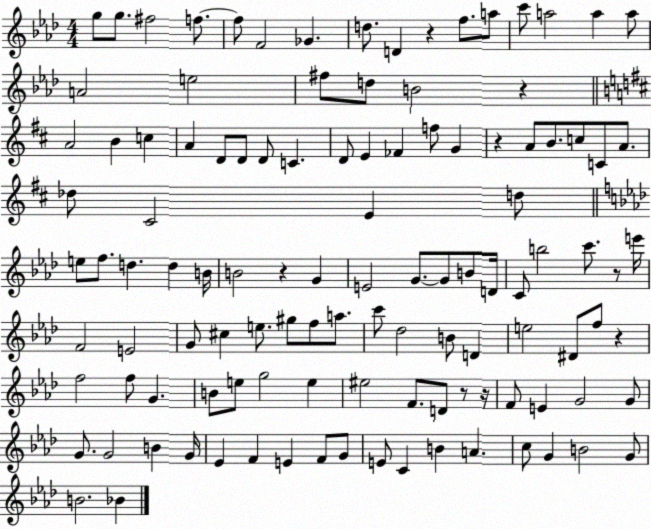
X:1
T:
M:4/4
L:1/8
K:Ab
g g3/2 ^f4 =f3/2- | f F4 _G3 | =d3/2 =D2 z2 f3/2 =a | c' =a4 =a2 =a |
=A4 =e4 | ^f =d =B4 z2 ||
K:D
A4 B2 =c2 | A2 D D D =C3 | D E2 _F2 =f G2 | z2 A B3/2 =c =C A3/2 |
_d C4 E2 =d ||
K:Ab
=e f3/2 =d3 =d2 =B/2 | =B4 z2 G2 | =E4 G3/2- G =B =D/2 | C =b4 c'3/2 z =e'/2 |
F4 =E4 | G ^c2 =e3/2 ^g f =a3/2 | c' d4 =B =D2 | =e4 ^D f z2 |
f4 f G3 | =B =e g4 =e2 | ^e4 F3/2 =D z z/2 | F =E2 G4 G |
G3/2 G4 =B2 G/2 | E2 F2 =E2 F G | =E C2 =B2 =A3 | c G2 =B4 G |
=B6 _B2 |]